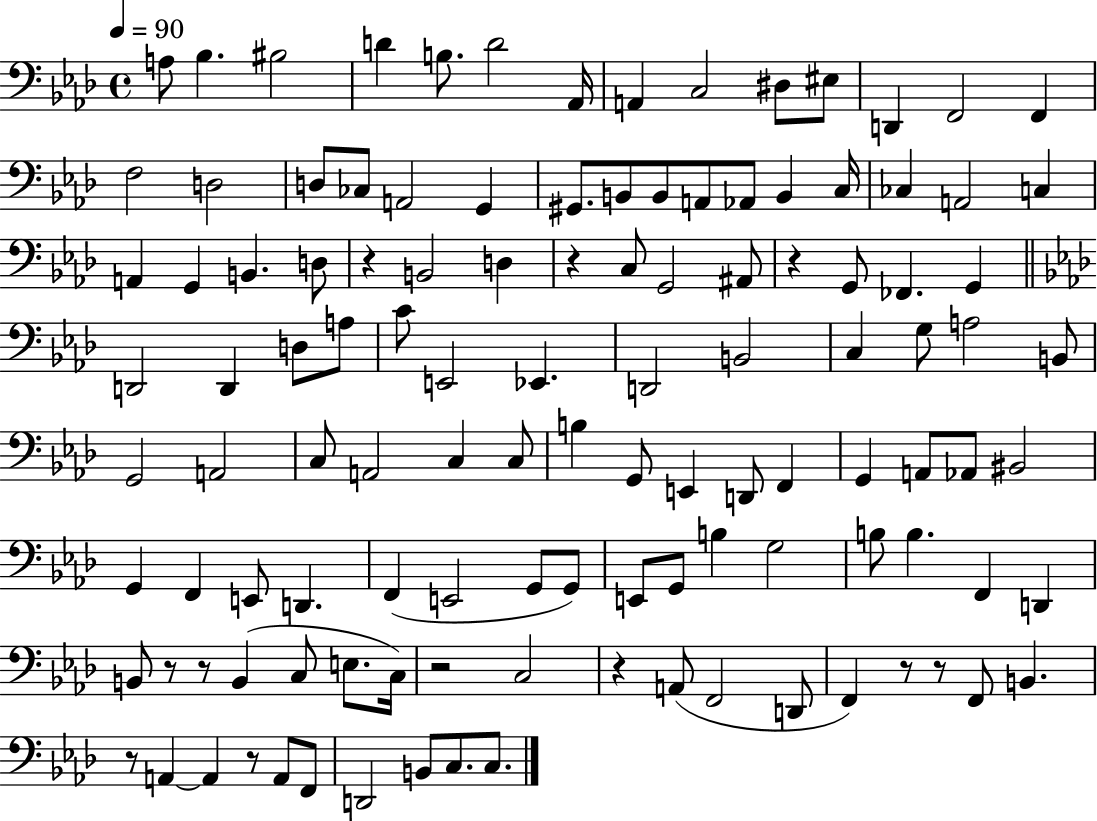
X:1
T:
M:C
L:1/8
Q:1/4=90
K:Ab clef=bass
=A, B,3 ^B,4 | =D2 =B,3/2 =D4 A,,/2 | =A,,2 C,4 ^D, ^E, | =D,,2 F,,4 F,,2 |
F,4 =D,4 | =D, _C, =A,,4 G,,2 | ^G,,3/2 =B,, =B,, =A,, _A,, =B,,2 C,/2 | _C,2 =A,,4 =C,2 |
=A,,2 G,,2 =B,,3 =D, | z2 =B,,4 =D,2 | z2 C, G,,4 ^A,, | z2 G,, _F,,3 G,,2 ||
K:Ab clef=bass
=D,,4 =D,,2 =D, =A, | C =E,,4 _E,,3 | =D,,4 =B,,4 | C,2 G, =A,4 =B,, |
G,,4 =A,,4 | C, =A,,4 C,2 C, | =B,2 G,, =E,,2 =D,, F,,2 | G,,2 =A,, _A,, ^B,,4 |
G,,2 F,,2 =E,, =D,,3 | (F,,2 =E,,4 G,, G,,) | =E,, G,, =B,2 G,4 | =B, =B,3 F,,2 =D,,2 |
=B,, z z (=B,,2 C, =E,3/2 C,/2) | z4 C,4 | z2 (=A,, F,,4 =D,, | F,,2) z z F,, =B,,3 |
z =A,,2- =A,,2 z =A,, F,, | =D,,4 =B,, C,3/2 C,3/2 |]